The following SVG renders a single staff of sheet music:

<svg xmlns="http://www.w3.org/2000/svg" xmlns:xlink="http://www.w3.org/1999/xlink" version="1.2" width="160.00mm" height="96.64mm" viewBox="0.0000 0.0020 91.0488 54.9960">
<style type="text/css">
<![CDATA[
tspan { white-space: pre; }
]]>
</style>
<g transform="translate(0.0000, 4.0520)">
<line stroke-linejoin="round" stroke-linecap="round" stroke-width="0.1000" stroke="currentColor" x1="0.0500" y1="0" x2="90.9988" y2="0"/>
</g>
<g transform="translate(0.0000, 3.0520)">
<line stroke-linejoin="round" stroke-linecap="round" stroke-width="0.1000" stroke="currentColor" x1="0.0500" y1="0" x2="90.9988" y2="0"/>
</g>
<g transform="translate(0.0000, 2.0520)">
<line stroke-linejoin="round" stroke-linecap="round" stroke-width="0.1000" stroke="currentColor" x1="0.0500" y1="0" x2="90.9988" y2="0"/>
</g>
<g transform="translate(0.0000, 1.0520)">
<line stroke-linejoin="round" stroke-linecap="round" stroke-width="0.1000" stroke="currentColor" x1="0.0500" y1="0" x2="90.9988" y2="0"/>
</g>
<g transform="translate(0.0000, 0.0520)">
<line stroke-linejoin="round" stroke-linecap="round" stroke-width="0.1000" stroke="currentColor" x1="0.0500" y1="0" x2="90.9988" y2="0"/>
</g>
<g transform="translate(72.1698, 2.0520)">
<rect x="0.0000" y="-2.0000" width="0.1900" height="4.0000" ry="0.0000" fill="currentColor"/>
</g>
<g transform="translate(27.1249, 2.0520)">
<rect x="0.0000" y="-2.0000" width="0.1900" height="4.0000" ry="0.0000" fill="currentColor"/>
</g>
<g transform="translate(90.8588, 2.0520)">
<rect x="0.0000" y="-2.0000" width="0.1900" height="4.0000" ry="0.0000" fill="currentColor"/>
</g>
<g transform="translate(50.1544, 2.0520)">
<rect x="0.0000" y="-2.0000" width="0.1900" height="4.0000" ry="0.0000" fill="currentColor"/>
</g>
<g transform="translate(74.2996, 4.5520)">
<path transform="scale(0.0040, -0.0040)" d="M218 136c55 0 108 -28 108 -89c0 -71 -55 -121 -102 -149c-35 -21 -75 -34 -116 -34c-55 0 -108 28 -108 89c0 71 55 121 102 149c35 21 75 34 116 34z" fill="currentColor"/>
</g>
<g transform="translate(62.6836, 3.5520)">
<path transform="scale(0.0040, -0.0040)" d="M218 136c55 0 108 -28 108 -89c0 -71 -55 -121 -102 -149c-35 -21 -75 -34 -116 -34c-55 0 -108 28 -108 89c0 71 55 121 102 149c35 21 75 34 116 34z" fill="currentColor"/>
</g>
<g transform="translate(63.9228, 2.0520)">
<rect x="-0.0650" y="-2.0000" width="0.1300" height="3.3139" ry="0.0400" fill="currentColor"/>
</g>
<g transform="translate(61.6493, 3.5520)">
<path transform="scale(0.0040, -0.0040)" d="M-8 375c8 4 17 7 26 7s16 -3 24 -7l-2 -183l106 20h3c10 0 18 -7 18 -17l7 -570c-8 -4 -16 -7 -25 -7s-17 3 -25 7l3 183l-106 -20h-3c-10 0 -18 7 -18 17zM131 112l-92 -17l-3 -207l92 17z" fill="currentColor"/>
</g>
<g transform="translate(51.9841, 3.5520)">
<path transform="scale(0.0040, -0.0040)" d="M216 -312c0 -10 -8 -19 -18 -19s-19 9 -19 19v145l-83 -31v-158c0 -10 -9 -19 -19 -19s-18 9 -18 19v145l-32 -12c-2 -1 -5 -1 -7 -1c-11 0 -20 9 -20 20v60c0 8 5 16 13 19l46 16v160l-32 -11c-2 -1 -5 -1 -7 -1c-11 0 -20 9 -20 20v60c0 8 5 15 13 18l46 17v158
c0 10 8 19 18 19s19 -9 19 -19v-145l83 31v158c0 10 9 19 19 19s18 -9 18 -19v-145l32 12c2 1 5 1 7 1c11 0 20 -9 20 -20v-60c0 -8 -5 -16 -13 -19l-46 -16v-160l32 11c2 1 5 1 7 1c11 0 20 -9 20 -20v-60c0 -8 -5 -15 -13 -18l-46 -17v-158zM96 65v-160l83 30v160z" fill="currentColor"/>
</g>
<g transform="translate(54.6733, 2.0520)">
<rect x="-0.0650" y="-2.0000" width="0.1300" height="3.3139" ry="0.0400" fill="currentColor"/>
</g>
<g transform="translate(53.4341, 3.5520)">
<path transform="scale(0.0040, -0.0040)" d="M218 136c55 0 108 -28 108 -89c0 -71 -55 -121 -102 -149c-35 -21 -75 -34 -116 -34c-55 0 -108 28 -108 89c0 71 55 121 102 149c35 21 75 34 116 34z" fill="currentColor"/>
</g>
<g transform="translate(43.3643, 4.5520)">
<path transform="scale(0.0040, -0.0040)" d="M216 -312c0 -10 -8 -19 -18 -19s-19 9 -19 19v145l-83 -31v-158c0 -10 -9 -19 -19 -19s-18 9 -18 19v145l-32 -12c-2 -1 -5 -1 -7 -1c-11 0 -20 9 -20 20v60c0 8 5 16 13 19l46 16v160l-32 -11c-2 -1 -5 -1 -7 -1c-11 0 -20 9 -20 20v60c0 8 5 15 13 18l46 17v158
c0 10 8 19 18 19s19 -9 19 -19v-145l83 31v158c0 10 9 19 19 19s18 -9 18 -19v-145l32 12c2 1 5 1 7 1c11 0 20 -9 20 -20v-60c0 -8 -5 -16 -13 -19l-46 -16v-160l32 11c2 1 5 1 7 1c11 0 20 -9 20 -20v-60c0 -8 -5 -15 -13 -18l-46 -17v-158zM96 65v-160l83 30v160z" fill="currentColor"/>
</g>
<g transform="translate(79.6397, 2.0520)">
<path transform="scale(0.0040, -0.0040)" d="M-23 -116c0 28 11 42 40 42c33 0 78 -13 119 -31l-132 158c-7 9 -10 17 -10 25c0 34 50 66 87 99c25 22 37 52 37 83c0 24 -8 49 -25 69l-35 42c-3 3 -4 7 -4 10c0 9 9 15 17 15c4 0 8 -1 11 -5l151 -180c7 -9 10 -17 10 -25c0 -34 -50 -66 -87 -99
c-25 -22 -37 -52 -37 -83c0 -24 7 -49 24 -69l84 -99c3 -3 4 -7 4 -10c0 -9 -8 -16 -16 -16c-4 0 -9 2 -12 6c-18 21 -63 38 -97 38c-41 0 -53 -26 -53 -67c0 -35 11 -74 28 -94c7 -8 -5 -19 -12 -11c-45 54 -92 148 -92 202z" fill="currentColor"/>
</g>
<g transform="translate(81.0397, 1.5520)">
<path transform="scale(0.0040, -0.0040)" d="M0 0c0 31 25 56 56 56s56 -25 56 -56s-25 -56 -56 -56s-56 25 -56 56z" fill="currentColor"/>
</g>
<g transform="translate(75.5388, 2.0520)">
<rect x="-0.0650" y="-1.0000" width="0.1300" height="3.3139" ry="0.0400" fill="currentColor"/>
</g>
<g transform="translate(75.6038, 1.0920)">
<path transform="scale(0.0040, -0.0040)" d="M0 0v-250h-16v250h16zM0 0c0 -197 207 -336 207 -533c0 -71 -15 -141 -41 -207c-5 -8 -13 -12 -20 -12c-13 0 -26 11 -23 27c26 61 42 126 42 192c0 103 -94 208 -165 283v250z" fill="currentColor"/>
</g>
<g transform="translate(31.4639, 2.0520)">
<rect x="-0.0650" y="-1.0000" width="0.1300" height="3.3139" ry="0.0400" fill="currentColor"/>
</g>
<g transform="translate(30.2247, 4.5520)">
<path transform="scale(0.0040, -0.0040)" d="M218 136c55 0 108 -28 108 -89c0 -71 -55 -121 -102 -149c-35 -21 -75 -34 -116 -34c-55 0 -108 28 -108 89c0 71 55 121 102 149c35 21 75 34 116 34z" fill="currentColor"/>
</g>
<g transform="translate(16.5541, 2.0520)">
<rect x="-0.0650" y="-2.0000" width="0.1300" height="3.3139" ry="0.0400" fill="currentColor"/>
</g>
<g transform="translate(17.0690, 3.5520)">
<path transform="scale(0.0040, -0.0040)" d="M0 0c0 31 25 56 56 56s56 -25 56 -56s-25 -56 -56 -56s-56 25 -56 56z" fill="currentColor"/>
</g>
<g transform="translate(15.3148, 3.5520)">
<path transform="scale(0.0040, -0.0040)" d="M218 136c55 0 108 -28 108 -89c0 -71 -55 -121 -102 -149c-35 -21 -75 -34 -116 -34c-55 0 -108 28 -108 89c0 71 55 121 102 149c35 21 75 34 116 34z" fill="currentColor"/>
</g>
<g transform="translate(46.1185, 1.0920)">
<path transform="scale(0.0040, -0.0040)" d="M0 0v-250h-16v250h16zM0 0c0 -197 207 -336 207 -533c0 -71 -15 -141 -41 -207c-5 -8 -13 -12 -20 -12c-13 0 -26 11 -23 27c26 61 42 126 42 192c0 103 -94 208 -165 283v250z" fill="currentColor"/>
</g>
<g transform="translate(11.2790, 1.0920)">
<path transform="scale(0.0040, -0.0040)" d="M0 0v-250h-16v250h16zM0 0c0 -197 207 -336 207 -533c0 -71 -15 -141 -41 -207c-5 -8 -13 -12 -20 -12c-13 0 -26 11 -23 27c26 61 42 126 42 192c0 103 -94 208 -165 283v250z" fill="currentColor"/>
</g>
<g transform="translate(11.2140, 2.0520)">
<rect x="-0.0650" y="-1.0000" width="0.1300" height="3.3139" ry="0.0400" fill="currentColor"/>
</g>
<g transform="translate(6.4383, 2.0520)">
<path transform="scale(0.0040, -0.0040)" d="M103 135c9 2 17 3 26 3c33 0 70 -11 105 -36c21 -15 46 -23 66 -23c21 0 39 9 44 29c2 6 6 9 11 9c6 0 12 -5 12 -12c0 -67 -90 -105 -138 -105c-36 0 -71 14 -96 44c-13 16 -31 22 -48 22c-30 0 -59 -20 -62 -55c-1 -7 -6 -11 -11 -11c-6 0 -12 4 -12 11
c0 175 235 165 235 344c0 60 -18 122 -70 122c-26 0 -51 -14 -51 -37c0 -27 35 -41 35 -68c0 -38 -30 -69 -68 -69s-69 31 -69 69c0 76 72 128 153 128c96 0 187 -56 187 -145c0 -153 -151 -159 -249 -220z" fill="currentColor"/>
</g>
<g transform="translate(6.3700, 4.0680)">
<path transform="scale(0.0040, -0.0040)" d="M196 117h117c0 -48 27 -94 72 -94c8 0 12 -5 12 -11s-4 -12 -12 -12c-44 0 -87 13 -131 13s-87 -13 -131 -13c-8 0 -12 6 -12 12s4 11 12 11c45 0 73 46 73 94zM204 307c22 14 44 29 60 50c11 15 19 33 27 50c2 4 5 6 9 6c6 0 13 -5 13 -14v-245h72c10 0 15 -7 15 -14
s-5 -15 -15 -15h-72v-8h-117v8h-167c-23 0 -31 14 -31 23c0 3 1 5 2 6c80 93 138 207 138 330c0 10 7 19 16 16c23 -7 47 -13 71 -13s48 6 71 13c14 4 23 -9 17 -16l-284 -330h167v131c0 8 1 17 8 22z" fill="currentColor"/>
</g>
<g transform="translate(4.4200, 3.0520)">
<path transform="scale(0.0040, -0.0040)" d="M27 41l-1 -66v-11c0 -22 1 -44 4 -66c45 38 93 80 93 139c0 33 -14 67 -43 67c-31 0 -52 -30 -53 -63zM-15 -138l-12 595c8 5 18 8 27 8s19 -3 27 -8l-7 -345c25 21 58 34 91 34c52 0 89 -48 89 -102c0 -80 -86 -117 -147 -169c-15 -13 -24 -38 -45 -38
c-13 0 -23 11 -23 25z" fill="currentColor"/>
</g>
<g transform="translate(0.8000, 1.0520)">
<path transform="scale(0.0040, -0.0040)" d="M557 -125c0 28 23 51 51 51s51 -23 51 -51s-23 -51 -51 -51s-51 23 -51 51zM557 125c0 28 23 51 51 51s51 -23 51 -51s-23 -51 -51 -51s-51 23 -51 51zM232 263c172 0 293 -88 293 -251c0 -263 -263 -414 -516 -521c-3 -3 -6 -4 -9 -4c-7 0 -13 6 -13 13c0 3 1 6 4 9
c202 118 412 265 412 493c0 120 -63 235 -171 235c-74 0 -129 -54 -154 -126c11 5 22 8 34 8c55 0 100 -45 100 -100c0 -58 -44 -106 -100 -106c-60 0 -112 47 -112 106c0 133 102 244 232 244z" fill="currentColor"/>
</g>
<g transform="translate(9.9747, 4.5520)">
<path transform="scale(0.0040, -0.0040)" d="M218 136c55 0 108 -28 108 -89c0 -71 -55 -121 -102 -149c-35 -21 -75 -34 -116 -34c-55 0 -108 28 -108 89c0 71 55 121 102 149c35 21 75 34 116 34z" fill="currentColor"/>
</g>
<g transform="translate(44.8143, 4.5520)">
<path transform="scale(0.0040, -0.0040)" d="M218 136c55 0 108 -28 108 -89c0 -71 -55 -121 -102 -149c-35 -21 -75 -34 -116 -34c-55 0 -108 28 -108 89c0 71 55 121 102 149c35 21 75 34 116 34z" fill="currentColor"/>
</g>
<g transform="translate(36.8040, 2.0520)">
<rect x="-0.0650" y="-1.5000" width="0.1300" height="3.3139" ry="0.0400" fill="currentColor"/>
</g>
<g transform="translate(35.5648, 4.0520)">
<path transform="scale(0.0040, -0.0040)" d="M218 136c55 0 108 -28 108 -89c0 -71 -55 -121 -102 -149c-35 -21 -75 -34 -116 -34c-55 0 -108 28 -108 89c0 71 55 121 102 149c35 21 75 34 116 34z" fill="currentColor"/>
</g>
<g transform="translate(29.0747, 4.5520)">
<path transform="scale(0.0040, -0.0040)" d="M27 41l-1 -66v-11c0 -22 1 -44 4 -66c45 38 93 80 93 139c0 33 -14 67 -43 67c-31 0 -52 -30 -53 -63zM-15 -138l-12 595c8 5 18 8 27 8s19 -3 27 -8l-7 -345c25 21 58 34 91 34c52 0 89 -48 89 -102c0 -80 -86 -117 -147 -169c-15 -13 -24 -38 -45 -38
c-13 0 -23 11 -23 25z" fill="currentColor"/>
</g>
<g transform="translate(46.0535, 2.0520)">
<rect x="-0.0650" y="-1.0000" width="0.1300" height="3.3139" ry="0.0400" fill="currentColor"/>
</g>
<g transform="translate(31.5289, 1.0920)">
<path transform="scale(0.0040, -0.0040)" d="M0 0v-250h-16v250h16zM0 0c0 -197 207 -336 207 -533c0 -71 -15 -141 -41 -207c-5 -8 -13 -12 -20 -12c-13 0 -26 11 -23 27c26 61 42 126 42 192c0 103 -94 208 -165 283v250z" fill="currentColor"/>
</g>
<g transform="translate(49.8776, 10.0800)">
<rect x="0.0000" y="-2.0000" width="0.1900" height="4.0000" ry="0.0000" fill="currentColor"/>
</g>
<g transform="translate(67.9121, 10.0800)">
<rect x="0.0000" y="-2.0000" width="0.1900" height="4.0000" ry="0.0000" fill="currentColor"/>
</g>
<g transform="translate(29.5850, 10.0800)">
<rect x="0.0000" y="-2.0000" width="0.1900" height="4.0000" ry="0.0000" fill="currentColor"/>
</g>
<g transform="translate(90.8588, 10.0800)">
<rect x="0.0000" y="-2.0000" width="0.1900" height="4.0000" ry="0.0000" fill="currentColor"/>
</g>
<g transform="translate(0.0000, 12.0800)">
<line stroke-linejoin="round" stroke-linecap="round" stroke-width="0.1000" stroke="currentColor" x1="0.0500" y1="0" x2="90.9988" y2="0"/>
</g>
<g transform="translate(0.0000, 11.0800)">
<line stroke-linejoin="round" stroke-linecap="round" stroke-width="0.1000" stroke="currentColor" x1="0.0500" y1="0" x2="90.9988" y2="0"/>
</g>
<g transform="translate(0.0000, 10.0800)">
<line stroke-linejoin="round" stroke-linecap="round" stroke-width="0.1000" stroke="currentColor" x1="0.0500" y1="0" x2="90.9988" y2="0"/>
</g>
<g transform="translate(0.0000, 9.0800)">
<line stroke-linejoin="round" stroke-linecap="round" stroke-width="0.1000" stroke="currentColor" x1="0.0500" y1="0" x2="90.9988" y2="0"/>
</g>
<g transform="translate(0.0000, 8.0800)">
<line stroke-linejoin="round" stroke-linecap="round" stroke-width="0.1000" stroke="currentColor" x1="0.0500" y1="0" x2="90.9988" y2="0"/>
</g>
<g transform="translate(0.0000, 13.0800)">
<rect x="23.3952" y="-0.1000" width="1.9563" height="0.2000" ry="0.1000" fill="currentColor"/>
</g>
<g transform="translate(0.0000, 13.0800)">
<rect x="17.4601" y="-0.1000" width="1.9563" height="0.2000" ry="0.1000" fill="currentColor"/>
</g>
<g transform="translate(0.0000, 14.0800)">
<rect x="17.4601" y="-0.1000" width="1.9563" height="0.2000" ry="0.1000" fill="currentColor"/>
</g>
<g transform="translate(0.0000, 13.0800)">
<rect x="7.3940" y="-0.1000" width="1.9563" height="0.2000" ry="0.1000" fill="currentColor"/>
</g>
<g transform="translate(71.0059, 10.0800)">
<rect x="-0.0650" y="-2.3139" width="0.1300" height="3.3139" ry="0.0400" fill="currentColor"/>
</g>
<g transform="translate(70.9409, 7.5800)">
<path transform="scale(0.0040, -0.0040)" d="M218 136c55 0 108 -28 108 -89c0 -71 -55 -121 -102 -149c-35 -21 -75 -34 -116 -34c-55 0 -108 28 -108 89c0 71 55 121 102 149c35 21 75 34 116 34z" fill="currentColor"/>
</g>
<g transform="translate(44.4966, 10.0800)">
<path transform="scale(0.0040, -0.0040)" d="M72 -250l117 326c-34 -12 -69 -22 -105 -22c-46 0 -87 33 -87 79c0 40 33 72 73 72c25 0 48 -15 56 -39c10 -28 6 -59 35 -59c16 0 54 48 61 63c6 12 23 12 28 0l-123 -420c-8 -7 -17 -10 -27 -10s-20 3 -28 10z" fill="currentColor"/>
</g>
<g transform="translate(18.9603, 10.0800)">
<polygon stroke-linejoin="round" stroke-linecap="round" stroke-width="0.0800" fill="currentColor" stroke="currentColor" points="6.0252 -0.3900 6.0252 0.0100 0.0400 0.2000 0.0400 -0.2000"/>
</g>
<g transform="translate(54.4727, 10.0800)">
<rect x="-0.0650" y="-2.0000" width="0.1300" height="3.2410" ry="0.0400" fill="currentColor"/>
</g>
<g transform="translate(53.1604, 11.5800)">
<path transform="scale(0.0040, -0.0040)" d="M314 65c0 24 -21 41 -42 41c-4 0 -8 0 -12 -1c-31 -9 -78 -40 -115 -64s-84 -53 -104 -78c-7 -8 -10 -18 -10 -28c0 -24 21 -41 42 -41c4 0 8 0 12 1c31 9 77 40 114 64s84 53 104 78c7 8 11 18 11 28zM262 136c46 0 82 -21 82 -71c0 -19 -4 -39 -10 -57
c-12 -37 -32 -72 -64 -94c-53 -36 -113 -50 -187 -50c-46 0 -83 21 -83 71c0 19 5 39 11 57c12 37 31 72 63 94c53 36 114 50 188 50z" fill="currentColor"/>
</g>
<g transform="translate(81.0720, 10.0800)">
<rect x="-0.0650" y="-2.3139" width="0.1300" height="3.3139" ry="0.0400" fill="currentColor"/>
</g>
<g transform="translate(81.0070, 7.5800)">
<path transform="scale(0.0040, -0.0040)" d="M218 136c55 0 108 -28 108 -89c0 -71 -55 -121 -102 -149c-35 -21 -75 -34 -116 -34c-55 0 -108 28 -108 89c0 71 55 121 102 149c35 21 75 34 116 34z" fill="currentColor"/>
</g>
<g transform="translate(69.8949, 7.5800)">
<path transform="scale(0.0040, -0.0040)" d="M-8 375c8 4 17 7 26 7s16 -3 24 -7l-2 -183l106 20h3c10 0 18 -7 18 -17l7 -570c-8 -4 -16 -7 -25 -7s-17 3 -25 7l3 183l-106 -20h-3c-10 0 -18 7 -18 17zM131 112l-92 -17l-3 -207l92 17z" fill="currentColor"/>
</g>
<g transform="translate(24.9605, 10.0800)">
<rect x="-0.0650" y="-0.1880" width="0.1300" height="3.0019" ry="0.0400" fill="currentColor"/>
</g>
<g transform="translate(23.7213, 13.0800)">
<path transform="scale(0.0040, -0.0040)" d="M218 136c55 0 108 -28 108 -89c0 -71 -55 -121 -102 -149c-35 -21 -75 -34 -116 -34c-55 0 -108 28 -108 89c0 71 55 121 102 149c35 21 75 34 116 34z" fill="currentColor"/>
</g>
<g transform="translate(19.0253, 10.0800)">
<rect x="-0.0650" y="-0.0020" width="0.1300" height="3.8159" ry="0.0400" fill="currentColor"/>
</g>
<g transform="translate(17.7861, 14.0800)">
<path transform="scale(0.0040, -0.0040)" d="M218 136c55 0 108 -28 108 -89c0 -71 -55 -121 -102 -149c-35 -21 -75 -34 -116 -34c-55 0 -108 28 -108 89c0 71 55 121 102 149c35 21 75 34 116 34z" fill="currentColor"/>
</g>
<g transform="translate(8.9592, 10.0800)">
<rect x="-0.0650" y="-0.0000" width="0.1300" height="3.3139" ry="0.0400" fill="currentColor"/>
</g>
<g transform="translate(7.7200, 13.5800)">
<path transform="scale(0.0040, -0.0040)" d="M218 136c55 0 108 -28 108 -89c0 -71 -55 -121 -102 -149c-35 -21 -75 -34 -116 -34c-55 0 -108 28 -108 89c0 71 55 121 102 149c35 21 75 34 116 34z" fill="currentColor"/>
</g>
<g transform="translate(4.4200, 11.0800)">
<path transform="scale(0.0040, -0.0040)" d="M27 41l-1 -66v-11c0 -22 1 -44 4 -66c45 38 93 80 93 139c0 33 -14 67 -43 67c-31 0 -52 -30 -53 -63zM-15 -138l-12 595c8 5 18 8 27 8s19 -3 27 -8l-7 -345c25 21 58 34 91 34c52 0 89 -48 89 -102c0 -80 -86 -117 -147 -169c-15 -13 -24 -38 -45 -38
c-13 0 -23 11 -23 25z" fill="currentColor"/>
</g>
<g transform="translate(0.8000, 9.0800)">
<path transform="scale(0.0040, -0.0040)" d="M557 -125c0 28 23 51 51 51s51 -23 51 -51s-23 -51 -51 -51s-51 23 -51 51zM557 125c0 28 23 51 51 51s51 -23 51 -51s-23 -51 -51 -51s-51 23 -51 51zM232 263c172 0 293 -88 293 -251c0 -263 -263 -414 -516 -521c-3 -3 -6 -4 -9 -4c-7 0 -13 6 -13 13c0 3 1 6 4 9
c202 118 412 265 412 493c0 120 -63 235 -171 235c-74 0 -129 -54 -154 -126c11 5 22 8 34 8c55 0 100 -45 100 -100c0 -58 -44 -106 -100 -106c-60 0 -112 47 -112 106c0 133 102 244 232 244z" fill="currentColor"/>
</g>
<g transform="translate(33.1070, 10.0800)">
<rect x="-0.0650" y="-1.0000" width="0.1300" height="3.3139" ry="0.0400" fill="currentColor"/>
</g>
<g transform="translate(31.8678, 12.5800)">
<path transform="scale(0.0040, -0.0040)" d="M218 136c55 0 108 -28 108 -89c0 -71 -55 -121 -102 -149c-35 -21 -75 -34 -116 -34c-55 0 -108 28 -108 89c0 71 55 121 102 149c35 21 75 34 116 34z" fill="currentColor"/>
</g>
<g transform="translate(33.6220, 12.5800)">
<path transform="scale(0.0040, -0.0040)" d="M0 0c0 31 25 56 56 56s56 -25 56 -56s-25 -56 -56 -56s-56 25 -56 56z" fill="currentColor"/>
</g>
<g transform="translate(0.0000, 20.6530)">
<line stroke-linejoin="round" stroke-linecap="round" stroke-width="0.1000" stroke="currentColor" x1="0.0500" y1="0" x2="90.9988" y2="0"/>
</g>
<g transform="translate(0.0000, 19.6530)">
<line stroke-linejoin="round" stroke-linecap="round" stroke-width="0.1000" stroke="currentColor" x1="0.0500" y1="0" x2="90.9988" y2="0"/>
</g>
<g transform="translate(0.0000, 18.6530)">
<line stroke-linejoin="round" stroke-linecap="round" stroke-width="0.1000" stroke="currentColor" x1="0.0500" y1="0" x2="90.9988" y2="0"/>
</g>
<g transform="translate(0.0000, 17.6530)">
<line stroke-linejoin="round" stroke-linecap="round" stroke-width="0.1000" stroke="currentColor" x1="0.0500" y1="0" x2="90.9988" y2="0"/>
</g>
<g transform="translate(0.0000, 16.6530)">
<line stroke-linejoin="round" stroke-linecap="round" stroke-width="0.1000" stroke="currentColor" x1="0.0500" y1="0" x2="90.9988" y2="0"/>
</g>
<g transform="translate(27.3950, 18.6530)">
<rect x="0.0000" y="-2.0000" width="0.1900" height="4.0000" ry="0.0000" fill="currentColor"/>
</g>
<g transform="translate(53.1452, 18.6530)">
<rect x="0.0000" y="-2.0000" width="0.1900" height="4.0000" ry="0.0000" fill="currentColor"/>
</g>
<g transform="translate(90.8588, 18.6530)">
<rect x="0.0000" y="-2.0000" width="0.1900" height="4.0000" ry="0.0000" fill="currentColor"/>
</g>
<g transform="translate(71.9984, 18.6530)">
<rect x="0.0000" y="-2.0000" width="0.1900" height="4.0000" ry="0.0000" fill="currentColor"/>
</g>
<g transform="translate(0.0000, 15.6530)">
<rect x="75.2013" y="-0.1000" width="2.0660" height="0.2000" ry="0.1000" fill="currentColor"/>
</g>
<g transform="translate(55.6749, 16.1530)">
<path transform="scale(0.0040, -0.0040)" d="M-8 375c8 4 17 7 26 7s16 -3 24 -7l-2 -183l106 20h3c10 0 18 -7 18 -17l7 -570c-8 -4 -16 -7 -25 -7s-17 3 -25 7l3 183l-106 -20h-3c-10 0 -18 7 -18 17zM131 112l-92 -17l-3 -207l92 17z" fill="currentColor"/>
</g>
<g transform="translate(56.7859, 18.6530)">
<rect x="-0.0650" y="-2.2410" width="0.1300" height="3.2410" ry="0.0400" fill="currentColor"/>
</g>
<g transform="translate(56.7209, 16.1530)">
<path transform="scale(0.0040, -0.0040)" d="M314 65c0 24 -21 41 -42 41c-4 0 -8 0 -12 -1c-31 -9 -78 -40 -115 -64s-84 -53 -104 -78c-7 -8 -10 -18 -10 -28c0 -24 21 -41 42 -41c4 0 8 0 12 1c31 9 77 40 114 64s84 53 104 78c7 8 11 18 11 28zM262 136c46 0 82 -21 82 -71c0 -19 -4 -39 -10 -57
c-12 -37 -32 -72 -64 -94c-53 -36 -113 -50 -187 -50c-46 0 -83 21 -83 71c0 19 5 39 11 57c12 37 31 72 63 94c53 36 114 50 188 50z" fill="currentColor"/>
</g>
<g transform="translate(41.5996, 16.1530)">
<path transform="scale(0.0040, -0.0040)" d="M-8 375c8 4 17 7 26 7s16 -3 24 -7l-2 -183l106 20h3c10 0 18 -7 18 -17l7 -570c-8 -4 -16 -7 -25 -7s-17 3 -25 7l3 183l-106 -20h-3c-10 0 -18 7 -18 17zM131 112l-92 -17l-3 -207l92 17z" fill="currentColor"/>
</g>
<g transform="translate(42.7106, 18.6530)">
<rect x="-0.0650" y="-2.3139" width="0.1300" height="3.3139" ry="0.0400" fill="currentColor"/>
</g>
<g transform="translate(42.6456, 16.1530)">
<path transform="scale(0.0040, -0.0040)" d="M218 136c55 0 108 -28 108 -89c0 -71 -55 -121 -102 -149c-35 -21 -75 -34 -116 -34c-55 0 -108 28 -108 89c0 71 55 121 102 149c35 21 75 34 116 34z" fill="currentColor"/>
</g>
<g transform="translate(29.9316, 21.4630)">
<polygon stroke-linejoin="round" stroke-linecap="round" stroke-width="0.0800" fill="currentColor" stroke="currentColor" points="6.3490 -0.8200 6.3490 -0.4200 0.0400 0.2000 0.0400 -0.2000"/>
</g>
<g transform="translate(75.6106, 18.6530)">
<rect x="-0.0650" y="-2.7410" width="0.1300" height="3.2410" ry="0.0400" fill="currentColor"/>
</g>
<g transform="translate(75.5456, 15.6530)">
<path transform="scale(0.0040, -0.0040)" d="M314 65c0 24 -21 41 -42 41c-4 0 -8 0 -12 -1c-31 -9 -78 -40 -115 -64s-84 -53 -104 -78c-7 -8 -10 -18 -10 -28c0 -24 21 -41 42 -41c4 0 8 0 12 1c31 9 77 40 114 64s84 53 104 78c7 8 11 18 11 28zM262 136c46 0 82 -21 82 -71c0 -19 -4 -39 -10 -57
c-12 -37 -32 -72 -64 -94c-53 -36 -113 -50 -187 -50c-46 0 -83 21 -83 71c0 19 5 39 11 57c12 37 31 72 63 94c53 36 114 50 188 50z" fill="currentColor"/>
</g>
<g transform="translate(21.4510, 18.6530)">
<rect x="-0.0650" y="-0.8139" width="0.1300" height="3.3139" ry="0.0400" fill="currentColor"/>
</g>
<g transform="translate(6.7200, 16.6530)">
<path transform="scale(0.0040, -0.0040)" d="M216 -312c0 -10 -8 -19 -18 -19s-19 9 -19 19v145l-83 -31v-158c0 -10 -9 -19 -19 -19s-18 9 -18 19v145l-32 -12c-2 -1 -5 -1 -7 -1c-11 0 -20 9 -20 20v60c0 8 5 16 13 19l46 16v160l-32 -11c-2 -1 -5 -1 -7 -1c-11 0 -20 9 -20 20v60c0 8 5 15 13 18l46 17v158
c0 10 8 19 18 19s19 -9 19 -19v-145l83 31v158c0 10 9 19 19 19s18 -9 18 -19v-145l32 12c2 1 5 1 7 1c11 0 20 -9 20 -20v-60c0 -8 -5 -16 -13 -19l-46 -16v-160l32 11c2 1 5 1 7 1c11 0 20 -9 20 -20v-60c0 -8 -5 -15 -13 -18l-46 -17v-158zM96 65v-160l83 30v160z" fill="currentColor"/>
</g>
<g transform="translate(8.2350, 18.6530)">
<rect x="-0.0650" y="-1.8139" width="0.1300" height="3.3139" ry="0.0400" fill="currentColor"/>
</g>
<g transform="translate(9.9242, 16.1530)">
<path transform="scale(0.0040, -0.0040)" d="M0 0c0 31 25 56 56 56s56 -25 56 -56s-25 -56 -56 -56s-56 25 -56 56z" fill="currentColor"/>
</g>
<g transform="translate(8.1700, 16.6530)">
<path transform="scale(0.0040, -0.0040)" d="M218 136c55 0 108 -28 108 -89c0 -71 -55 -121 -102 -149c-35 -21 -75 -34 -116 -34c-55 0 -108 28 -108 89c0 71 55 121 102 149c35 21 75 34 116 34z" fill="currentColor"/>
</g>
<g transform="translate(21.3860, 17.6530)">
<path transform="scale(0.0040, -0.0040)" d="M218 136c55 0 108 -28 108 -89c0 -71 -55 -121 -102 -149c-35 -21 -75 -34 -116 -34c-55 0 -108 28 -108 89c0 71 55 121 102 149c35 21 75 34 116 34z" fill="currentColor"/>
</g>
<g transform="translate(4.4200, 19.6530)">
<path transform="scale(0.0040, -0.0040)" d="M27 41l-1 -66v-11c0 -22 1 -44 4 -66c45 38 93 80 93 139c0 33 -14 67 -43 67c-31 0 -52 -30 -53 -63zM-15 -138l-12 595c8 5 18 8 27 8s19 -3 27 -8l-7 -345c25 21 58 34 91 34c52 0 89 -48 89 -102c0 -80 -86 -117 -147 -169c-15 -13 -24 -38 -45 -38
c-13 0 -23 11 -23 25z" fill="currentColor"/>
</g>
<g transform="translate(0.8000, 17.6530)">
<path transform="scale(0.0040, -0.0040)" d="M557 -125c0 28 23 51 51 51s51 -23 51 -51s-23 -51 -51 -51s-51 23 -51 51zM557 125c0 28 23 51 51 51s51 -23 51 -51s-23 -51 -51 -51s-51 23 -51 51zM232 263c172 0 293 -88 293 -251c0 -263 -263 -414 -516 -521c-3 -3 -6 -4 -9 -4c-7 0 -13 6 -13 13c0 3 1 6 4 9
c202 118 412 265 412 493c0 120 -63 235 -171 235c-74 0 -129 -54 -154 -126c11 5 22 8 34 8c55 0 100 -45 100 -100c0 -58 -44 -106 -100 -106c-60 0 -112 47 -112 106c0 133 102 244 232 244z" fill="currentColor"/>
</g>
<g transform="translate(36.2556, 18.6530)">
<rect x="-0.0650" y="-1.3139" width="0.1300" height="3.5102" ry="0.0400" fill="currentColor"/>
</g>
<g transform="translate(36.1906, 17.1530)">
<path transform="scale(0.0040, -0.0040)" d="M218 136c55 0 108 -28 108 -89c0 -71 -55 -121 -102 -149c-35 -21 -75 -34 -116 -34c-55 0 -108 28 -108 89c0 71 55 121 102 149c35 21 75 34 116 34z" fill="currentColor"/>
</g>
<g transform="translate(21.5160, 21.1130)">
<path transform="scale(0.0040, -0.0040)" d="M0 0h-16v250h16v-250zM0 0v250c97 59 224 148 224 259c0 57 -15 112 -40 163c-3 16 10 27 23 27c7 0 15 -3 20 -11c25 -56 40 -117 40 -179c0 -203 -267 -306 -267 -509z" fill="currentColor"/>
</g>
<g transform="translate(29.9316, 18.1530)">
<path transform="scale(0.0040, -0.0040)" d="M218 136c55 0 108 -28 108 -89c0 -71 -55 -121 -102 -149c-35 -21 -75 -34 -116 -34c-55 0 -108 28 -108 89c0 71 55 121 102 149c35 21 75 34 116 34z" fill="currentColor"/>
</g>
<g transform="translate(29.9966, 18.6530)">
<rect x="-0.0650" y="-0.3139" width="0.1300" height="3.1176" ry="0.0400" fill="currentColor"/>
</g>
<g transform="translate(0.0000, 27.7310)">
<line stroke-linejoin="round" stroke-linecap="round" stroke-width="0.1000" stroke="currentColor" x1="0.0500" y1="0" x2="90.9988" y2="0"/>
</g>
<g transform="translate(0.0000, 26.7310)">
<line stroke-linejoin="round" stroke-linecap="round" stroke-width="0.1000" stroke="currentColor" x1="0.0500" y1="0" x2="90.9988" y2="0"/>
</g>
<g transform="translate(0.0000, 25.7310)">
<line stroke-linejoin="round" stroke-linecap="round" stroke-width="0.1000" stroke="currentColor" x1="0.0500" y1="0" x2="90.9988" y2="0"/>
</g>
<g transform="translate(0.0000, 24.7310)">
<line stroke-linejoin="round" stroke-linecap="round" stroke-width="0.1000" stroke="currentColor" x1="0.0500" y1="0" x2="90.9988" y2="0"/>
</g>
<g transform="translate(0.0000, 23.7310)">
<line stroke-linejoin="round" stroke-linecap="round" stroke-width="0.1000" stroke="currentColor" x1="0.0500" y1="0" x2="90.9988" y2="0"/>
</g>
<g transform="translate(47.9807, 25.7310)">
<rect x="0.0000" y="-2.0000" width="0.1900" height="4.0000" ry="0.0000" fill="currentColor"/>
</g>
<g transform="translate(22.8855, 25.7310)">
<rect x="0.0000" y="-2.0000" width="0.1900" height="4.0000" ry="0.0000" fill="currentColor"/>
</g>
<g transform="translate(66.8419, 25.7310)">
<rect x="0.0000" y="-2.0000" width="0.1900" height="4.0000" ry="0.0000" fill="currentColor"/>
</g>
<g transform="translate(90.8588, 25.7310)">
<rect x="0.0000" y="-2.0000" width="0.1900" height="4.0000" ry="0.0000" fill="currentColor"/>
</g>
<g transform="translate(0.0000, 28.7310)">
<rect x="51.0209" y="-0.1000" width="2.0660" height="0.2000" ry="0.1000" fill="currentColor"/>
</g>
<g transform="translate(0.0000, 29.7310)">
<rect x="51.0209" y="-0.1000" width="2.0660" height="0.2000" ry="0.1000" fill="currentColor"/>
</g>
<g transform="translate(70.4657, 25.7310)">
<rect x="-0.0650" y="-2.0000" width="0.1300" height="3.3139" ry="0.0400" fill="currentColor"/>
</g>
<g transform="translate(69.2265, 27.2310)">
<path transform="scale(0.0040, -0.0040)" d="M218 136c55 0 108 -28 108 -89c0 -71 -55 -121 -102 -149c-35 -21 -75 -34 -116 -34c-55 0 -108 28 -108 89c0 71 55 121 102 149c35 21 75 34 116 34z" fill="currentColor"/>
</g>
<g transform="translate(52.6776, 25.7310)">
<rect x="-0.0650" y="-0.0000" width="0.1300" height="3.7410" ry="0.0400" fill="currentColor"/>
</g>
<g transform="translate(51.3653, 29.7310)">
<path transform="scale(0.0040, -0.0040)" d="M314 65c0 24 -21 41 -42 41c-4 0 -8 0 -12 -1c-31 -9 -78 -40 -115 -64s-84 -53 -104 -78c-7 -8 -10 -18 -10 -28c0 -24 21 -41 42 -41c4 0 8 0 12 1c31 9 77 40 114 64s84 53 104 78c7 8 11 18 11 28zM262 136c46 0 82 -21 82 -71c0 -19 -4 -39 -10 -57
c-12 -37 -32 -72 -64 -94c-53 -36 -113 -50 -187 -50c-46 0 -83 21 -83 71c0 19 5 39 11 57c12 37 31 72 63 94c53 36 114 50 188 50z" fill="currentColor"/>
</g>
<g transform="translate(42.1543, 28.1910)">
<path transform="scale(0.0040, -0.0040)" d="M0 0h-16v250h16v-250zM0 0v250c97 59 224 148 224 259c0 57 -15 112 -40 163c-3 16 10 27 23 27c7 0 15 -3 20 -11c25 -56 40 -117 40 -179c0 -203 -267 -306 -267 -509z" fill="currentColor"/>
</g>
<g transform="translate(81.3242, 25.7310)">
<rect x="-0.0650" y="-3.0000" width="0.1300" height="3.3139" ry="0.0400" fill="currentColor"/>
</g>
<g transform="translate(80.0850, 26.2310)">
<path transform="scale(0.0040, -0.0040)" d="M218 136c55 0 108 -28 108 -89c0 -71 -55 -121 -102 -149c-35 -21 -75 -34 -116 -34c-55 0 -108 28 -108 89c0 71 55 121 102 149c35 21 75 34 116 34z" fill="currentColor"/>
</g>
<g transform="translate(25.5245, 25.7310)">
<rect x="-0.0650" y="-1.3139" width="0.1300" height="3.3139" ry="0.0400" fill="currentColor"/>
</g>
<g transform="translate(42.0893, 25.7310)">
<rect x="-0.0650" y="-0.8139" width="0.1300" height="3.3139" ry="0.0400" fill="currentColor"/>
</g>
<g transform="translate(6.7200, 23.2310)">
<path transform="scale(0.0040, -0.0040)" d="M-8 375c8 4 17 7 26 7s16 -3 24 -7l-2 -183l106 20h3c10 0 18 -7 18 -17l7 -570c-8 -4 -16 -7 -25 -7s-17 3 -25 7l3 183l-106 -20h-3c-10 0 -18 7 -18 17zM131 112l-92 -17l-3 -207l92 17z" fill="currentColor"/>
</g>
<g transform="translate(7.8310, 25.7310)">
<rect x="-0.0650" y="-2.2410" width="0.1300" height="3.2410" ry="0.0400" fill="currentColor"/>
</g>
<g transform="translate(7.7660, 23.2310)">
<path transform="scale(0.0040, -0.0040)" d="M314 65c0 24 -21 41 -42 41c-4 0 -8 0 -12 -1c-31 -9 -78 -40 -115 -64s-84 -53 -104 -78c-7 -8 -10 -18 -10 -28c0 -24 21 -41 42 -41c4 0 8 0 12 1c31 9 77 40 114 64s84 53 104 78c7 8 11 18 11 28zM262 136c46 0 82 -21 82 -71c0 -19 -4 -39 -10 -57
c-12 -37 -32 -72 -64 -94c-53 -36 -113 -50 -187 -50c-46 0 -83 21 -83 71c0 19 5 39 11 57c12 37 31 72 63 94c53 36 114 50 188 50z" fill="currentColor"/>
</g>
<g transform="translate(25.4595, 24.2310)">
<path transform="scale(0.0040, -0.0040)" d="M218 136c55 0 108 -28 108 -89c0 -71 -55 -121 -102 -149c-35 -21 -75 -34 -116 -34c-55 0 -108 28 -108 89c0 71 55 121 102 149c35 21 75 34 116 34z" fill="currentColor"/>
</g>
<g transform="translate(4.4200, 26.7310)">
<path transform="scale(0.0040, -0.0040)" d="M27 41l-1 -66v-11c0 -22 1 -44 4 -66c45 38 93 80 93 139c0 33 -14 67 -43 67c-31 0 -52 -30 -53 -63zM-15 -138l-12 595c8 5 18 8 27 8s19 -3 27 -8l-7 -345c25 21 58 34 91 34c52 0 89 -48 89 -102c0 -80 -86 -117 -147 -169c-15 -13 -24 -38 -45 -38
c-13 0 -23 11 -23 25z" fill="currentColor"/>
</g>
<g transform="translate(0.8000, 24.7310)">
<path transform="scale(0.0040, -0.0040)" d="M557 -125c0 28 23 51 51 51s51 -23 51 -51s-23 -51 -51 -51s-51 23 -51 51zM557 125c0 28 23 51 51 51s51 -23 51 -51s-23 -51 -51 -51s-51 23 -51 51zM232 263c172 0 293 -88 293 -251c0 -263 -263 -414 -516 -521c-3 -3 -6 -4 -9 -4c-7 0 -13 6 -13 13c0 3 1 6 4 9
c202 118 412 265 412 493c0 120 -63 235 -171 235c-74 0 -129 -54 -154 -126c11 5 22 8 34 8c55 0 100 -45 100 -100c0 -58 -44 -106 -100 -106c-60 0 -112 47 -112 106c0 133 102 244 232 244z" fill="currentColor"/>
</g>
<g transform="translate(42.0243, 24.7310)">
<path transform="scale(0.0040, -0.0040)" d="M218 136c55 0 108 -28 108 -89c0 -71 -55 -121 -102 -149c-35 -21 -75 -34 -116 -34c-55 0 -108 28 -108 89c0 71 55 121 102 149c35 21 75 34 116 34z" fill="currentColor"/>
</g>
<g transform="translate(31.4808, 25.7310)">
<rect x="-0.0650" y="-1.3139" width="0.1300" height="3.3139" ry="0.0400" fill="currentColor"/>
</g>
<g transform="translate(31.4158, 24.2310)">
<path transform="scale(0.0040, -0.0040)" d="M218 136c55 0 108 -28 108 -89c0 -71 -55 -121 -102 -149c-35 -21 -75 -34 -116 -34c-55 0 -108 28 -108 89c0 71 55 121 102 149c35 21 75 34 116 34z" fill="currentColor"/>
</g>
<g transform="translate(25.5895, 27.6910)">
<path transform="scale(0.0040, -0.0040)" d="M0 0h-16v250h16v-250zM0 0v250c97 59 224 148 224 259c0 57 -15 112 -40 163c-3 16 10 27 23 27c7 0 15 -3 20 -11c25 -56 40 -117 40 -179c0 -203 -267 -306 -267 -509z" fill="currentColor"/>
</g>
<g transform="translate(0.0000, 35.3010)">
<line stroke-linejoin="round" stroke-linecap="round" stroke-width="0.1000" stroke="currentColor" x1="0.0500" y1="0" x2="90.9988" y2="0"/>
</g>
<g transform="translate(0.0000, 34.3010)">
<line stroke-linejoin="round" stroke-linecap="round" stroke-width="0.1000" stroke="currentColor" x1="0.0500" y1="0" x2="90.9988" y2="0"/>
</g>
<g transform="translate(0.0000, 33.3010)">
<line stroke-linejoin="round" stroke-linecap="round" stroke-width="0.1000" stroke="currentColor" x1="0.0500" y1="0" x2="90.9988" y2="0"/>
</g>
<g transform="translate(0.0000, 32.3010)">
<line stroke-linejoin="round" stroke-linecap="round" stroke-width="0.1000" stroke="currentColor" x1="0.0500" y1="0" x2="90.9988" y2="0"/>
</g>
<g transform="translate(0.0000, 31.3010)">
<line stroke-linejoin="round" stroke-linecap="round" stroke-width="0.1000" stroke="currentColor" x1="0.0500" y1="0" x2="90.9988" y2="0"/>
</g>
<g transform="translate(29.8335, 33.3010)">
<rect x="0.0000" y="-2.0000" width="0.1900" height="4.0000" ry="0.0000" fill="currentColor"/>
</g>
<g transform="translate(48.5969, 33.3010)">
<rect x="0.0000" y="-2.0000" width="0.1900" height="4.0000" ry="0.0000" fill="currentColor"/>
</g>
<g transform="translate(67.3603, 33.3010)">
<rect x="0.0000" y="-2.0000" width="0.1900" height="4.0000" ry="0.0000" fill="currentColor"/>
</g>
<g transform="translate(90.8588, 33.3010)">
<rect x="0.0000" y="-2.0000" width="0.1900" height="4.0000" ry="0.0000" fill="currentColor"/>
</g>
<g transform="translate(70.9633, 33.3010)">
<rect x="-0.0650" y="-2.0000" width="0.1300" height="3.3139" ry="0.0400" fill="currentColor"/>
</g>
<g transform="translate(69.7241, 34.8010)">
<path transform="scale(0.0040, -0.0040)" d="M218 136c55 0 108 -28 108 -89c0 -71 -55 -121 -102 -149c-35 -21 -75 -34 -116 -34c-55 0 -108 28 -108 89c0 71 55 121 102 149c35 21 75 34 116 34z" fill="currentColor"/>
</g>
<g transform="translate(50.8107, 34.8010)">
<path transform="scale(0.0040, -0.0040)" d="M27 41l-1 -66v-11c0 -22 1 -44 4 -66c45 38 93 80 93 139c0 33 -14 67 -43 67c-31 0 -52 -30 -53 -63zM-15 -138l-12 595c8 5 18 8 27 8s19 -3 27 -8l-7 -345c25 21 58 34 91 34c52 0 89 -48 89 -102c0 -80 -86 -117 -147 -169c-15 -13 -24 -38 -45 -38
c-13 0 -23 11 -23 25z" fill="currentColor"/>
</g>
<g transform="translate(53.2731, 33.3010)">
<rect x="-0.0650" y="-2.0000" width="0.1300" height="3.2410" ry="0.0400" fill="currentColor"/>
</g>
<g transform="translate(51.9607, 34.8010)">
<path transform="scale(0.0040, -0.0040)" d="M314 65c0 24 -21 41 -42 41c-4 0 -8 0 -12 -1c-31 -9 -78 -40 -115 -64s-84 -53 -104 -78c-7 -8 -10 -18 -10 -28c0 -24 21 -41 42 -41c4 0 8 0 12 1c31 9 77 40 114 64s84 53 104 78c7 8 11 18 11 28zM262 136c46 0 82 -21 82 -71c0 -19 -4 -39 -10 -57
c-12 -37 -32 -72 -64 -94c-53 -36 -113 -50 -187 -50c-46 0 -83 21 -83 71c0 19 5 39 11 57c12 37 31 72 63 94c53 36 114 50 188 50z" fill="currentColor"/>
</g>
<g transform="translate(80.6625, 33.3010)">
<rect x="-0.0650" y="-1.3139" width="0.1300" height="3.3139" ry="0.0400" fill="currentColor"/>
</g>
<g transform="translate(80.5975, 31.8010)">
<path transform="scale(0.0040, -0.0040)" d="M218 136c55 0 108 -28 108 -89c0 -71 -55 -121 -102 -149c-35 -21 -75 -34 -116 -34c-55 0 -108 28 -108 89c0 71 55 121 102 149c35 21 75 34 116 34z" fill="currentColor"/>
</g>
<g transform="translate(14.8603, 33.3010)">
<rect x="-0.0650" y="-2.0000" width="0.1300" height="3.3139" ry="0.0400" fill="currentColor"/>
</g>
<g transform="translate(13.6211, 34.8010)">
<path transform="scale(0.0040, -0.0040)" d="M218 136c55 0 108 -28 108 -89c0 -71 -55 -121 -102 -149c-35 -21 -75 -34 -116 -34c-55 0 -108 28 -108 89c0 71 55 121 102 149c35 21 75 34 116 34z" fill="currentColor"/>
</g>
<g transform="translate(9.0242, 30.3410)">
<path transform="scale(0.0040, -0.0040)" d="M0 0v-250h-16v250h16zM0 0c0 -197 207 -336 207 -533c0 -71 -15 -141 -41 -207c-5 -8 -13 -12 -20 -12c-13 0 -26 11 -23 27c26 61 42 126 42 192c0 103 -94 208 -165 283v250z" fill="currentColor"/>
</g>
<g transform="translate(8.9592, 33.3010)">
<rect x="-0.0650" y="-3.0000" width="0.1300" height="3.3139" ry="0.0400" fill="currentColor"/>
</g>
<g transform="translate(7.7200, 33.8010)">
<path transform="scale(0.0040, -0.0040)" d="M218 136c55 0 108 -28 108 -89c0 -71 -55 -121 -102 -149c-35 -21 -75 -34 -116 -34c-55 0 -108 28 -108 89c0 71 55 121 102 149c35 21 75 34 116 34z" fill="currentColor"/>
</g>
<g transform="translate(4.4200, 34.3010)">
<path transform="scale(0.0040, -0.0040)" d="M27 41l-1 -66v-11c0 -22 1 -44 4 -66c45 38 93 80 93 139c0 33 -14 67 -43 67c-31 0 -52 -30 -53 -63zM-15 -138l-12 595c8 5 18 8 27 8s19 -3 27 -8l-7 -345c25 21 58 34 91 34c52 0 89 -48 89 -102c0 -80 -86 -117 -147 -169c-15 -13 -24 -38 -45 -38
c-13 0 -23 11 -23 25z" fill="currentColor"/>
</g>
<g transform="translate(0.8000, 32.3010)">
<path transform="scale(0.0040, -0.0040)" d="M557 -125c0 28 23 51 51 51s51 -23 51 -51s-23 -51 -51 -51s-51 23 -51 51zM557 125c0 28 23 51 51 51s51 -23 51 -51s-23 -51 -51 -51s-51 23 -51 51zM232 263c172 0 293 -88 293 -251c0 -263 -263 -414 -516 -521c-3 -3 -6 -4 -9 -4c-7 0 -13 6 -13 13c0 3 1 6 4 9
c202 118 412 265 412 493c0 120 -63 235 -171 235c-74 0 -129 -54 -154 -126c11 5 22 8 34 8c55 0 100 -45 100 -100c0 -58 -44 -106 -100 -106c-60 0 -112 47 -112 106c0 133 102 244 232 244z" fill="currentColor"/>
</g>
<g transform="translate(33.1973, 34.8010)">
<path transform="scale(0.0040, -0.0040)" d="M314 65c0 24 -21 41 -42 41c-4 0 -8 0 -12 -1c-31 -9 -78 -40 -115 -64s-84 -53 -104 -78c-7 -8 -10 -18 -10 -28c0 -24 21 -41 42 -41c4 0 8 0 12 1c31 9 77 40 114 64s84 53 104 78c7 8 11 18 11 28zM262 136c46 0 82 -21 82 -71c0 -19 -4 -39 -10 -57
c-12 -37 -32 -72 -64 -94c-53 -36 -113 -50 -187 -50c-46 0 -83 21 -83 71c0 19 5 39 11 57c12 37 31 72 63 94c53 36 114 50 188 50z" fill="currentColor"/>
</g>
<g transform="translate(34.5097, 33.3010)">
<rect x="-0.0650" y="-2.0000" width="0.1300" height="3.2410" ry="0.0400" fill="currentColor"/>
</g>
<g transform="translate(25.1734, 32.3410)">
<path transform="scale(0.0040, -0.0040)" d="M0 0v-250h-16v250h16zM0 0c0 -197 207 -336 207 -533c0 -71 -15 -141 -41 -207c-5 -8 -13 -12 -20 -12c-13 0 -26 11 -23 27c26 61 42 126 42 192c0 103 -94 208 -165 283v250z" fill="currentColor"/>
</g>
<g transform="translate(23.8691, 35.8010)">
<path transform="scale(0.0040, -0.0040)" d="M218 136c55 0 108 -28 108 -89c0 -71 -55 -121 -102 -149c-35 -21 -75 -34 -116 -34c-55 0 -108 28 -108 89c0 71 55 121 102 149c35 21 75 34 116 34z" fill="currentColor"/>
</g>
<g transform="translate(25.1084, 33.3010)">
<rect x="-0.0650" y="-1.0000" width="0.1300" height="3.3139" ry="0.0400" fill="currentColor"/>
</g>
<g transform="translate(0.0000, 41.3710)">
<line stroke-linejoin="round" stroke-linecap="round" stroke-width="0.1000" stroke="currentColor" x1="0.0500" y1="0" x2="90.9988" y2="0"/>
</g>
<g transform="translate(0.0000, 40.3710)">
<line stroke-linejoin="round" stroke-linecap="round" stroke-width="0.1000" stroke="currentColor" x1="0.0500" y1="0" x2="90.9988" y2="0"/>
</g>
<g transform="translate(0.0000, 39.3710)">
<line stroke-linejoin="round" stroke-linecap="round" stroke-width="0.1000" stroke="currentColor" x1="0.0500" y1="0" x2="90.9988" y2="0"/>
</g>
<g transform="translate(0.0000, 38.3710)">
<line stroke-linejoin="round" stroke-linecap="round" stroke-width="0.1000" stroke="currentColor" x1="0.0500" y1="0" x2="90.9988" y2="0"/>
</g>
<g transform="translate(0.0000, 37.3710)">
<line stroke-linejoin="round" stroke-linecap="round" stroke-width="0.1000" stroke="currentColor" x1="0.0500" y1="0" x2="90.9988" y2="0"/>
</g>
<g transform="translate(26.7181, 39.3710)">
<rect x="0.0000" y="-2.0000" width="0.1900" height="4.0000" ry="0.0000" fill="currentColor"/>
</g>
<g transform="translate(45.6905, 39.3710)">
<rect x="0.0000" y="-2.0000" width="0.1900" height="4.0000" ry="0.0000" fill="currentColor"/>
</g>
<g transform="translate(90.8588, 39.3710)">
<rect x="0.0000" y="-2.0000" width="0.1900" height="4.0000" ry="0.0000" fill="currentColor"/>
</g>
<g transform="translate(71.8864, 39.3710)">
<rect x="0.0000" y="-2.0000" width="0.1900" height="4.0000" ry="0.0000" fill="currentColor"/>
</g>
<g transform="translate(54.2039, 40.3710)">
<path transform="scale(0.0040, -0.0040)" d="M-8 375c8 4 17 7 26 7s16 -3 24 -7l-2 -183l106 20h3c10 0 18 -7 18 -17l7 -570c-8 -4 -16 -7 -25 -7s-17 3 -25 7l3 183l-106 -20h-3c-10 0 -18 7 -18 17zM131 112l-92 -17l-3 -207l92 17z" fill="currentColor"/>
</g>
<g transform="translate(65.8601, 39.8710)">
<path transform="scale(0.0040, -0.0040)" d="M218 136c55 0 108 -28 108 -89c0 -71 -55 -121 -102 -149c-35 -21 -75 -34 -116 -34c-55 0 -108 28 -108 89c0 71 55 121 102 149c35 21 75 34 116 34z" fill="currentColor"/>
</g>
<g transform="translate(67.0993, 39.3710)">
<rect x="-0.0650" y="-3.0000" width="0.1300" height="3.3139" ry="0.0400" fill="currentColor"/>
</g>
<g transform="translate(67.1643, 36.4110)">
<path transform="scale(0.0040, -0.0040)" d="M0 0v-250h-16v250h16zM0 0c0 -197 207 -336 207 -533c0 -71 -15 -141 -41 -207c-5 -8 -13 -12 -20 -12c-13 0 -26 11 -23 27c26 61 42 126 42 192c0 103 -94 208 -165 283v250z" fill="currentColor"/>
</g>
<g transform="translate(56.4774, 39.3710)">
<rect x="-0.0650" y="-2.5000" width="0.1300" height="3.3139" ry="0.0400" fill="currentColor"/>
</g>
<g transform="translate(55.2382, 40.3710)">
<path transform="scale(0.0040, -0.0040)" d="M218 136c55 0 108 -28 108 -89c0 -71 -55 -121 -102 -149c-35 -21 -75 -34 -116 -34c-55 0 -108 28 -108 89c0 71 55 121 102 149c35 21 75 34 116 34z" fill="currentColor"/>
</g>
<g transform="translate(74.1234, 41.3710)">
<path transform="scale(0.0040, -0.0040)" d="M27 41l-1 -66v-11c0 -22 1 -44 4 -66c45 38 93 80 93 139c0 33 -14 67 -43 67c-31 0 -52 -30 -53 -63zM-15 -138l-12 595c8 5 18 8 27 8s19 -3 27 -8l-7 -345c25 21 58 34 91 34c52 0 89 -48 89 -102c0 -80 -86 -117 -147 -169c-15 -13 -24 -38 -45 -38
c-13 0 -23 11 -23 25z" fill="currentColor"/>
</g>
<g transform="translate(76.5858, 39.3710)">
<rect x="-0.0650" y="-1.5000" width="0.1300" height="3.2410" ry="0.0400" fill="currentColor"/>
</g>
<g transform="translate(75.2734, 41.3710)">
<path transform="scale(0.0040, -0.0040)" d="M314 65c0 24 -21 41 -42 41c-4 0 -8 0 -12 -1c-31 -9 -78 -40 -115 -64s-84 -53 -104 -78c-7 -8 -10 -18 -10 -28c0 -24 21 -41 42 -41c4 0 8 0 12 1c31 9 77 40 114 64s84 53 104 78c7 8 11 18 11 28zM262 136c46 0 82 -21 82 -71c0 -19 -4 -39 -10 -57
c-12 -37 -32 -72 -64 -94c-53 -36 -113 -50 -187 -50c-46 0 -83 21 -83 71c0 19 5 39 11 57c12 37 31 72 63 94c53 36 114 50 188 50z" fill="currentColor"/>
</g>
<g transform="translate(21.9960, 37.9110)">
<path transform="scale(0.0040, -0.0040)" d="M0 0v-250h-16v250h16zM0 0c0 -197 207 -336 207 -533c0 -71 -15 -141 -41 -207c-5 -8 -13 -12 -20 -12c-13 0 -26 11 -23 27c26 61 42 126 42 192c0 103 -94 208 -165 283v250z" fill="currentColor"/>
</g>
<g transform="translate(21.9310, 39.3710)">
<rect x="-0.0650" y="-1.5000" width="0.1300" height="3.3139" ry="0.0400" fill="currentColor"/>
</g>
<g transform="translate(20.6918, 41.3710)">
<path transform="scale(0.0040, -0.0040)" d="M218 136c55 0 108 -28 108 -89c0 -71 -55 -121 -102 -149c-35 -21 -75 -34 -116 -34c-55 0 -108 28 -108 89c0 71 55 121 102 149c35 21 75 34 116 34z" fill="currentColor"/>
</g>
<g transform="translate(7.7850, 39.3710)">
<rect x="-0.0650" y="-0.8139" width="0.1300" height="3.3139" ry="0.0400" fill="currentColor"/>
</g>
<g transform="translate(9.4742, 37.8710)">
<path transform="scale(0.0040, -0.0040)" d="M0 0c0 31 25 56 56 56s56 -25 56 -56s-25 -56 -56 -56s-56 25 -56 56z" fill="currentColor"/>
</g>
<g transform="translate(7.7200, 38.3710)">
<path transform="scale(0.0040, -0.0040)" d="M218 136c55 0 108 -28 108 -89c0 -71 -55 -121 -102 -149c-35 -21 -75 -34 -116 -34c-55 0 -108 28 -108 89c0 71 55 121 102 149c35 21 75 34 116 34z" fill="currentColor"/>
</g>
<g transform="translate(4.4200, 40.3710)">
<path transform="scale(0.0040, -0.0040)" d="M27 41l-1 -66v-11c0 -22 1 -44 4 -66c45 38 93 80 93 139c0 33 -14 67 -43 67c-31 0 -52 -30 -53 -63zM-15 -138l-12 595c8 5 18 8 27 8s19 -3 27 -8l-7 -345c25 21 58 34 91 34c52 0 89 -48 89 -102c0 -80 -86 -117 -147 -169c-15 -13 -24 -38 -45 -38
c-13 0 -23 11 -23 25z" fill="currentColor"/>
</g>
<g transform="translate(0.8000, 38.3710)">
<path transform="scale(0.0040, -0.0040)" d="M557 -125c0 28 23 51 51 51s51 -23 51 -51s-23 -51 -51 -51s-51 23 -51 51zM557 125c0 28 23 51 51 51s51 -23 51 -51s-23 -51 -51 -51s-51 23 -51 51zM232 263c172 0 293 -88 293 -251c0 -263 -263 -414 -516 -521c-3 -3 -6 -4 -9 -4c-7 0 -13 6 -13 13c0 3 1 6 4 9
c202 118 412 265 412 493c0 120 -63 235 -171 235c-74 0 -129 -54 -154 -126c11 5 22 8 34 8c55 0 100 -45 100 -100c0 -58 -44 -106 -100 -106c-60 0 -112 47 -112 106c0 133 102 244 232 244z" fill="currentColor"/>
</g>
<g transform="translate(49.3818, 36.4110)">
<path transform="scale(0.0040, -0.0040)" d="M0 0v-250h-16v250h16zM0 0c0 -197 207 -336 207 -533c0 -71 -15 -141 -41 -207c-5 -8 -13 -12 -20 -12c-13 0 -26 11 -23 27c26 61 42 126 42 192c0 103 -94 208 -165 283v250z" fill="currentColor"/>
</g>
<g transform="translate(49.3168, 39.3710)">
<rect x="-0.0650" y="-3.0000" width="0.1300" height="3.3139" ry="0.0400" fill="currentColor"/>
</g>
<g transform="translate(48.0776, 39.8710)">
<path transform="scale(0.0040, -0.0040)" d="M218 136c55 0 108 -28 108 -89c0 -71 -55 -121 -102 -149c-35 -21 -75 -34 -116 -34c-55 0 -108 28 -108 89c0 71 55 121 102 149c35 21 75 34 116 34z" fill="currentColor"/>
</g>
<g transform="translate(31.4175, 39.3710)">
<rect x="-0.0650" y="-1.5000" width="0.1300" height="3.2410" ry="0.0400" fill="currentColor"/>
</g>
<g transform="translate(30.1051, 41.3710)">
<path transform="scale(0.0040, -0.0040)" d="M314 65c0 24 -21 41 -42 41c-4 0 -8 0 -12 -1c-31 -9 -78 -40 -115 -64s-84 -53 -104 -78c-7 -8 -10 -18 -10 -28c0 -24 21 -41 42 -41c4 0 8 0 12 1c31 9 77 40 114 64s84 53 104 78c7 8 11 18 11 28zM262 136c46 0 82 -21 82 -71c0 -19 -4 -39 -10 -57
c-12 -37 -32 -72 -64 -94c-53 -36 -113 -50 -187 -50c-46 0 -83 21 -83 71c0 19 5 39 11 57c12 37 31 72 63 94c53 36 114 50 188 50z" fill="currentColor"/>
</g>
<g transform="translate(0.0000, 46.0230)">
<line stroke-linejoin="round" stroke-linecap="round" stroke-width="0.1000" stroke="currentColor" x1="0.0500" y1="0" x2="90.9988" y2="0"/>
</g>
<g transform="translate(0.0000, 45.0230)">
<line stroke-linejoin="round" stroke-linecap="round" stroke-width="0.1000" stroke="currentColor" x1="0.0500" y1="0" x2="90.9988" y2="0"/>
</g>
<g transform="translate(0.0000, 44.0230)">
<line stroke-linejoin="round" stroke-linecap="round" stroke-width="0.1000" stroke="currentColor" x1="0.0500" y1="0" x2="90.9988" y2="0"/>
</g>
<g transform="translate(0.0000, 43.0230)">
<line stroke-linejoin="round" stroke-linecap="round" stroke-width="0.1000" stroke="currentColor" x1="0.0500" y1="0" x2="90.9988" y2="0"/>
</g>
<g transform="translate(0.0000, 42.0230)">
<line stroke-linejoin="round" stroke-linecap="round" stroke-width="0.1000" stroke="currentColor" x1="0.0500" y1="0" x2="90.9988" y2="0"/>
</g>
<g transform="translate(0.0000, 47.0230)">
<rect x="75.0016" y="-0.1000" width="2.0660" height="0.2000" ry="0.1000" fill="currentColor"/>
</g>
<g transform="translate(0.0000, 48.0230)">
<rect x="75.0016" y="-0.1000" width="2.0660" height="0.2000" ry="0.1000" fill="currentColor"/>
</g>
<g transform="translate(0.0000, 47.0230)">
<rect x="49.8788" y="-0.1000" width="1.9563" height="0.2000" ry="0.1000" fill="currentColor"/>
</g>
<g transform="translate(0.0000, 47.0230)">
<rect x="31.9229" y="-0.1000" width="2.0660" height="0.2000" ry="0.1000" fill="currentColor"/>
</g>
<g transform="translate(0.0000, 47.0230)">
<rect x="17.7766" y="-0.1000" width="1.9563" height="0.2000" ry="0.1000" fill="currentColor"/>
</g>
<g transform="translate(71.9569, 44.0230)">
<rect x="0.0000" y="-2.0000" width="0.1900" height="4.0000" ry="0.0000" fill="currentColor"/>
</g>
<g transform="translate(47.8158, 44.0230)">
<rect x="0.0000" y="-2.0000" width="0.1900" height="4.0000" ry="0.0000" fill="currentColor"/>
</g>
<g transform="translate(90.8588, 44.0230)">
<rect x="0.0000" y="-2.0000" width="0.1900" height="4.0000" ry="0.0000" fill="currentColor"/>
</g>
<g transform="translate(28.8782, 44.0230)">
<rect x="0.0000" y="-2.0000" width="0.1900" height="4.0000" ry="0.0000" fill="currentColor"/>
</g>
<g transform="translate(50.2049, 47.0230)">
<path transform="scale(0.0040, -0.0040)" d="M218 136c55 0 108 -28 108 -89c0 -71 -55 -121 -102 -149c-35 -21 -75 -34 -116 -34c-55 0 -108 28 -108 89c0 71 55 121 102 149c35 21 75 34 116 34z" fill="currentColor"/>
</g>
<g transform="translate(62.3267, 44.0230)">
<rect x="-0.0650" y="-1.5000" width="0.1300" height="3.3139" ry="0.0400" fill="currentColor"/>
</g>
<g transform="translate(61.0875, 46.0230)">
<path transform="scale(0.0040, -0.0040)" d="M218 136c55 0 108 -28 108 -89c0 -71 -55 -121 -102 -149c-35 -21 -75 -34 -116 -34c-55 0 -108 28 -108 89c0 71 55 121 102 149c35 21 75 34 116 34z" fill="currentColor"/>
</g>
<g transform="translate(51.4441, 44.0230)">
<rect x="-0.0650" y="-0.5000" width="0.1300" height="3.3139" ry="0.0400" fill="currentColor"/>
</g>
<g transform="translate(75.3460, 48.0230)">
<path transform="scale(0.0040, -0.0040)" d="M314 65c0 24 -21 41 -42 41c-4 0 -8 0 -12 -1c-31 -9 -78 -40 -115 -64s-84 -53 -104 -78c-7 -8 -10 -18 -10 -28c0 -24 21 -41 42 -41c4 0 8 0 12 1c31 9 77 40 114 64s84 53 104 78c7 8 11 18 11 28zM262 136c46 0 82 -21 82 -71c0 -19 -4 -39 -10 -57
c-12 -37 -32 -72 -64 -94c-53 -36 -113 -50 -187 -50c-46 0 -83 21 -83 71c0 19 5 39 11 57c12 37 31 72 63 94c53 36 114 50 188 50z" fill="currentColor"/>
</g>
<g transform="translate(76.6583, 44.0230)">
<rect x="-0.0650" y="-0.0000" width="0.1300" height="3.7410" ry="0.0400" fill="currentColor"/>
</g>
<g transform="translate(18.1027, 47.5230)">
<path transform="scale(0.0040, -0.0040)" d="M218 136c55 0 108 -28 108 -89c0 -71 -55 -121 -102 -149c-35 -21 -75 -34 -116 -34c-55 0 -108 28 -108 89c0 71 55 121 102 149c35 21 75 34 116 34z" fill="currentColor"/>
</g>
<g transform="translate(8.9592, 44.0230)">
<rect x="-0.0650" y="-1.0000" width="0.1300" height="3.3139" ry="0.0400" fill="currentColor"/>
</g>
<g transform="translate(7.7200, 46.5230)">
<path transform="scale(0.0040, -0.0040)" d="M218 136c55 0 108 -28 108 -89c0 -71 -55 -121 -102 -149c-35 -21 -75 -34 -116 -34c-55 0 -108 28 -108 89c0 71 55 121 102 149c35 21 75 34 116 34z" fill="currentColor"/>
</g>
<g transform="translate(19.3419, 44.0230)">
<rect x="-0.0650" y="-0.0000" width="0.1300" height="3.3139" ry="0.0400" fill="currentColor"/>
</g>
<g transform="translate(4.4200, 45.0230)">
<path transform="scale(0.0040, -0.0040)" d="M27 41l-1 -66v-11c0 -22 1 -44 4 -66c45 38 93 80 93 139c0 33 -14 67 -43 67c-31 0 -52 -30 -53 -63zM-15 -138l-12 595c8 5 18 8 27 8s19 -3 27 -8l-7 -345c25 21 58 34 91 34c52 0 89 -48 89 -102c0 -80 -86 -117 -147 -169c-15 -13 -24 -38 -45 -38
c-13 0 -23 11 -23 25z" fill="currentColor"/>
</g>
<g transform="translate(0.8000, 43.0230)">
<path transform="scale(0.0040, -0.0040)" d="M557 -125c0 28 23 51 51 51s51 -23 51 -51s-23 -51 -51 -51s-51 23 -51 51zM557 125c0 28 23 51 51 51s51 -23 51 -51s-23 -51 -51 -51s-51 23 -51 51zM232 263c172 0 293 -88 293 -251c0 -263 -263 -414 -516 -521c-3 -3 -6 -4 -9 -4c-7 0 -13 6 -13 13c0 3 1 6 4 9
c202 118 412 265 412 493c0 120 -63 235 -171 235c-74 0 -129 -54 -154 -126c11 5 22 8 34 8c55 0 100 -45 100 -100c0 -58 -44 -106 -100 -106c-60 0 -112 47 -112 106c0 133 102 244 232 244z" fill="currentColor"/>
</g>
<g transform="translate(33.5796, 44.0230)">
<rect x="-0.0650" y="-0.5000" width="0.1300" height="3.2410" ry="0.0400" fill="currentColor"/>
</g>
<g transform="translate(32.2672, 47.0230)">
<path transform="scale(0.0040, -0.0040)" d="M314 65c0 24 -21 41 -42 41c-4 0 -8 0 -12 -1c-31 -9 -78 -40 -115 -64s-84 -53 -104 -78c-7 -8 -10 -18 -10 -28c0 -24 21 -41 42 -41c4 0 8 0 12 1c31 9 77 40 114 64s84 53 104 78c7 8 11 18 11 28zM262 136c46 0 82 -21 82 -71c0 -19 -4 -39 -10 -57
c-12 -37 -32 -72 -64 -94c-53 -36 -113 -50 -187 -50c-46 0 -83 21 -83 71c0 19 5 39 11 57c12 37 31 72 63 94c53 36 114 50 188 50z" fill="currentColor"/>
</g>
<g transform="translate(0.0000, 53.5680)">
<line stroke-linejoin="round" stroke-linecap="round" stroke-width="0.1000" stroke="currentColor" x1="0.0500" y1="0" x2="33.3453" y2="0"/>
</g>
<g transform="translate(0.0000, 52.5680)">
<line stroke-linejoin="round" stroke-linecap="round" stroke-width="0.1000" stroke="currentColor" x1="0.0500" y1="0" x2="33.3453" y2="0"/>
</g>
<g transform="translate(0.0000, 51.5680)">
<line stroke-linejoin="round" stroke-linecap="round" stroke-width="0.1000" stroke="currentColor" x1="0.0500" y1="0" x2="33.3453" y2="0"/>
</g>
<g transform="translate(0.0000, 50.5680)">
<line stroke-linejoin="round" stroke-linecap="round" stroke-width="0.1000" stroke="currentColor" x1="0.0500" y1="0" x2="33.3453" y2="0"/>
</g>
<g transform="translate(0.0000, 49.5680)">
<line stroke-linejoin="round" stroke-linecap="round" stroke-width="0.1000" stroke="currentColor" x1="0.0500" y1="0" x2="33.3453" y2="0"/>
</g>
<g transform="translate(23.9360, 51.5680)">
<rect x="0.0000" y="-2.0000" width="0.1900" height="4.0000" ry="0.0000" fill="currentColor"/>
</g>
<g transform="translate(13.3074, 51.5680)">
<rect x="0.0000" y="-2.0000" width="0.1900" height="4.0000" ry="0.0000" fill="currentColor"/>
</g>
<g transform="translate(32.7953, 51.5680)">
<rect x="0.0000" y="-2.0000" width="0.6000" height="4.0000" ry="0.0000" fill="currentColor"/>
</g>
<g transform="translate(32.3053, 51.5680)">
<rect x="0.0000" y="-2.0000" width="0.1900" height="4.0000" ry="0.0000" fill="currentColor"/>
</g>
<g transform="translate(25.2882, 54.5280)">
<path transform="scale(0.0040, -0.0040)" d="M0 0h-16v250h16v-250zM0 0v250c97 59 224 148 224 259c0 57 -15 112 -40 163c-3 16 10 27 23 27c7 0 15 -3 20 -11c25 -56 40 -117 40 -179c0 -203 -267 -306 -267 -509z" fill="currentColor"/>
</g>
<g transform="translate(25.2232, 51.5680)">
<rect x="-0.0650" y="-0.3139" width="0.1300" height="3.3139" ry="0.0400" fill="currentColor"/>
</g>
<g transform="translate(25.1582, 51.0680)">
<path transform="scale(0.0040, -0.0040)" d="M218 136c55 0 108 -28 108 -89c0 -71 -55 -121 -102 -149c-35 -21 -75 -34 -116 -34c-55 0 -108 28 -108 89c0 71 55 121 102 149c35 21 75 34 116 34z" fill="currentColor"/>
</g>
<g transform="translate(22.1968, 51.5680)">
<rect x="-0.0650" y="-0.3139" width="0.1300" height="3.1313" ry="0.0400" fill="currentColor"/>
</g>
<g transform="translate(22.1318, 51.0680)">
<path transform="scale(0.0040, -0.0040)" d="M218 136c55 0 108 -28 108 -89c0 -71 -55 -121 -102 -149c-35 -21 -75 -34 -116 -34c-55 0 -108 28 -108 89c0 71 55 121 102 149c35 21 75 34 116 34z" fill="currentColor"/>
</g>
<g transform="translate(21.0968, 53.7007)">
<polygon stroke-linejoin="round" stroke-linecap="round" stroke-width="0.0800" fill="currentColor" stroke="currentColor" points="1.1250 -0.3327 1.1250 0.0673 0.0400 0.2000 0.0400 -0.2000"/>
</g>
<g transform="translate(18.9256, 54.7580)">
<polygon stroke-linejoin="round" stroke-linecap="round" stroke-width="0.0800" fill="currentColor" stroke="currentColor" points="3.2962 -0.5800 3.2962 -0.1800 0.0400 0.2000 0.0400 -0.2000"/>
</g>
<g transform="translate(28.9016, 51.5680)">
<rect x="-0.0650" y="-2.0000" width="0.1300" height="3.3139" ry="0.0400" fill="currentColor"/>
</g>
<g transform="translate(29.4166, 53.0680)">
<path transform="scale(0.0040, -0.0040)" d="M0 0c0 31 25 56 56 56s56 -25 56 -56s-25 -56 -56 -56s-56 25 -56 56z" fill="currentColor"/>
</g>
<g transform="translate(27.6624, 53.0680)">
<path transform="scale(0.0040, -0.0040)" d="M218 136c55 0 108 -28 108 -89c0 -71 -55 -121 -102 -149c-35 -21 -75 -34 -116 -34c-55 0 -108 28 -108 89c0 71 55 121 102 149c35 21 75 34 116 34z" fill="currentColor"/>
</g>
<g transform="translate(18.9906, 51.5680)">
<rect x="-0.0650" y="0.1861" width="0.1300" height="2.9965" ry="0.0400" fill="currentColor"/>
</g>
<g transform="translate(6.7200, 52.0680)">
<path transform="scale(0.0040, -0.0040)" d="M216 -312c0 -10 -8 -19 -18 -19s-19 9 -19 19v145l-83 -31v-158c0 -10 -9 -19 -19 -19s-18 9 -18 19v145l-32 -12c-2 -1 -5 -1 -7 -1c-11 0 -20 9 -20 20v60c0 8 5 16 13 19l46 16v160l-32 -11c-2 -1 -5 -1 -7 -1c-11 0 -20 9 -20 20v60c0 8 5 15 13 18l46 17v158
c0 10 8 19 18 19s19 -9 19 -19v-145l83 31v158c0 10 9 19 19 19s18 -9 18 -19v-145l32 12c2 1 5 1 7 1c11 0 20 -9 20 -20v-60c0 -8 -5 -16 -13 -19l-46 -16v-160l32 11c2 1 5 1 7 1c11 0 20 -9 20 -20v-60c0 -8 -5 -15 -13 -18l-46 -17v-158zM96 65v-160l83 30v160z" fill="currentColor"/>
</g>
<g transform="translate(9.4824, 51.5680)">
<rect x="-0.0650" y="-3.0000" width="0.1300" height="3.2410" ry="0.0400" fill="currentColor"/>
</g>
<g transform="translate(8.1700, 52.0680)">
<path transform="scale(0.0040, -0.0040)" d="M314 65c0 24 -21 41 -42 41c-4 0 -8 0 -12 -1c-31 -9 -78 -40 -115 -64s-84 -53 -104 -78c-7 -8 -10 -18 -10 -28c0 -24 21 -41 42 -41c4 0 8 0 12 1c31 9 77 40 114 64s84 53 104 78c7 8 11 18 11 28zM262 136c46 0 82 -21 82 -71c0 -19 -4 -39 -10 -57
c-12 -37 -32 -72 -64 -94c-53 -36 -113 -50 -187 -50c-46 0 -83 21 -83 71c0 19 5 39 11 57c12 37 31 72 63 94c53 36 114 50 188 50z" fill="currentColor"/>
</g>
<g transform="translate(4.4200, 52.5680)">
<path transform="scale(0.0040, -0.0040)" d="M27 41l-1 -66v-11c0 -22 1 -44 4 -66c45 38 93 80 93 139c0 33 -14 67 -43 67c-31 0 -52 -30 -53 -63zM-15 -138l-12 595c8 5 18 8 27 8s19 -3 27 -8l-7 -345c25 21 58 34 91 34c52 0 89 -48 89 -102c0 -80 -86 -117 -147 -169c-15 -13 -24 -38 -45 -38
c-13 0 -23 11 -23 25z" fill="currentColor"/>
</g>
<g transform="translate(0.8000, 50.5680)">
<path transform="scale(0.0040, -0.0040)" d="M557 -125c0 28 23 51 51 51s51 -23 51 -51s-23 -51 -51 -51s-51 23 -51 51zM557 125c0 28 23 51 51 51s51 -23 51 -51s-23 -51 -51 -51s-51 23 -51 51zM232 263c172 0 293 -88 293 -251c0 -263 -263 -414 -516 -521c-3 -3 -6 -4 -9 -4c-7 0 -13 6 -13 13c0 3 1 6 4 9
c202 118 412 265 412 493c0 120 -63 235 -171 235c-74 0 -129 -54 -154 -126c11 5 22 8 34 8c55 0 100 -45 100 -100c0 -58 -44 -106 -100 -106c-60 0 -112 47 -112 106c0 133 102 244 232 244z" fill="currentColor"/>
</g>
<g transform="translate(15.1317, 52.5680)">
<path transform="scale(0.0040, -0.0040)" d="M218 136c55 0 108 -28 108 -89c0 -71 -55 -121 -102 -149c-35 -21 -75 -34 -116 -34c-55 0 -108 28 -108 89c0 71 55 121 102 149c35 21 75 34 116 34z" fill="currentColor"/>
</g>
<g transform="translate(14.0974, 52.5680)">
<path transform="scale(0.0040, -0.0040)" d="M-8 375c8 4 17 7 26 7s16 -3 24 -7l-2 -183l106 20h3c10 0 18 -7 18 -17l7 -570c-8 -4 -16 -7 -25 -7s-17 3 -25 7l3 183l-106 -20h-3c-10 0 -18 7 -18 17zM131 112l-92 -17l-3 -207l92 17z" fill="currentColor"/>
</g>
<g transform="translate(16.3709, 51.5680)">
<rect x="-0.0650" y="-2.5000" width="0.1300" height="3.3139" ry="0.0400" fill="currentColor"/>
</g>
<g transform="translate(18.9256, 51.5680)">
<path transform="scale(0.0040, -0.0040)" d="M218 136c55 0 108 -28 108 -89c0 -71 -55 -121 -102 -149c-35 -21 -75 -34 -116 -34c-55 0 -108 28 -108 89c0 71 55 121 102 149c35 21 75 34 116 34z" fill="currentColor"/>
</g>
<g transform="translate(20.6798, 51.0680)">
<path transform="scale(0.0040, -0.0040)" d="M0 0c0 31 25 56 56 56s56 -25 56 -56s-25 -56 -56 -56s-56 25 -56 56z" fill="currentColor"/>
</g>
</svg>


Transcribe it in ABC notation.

X:1
T:
M:2/4
L:1/8
K:F clef=bass
F,, A,,3 | _F,, G,,2 ^F,, | ^A,,2 =A,,2 | F,, z3 |
D,,2 C,, E,, | F,,3 z | A,,4 | =B,2 =B,2 |
^A,3 F, | E, G, =B,2 | =B,4 | C4 |
=B,4 | G, G,2 F, | C,,4 | A,,2 C,2 |
C, A,,2 F,, | A,,4 | _A,,4 | A,,2 G,2 |
F,3 G,, | G,,4 | C, =B,,2 C, | _G,,4 |
F,,2 D,,2 | E,,4 | E,,2 G,,2 | C,,4 |
^C,4 | =B,,2 D,3/2 E,/2 | E, A,,3 |]